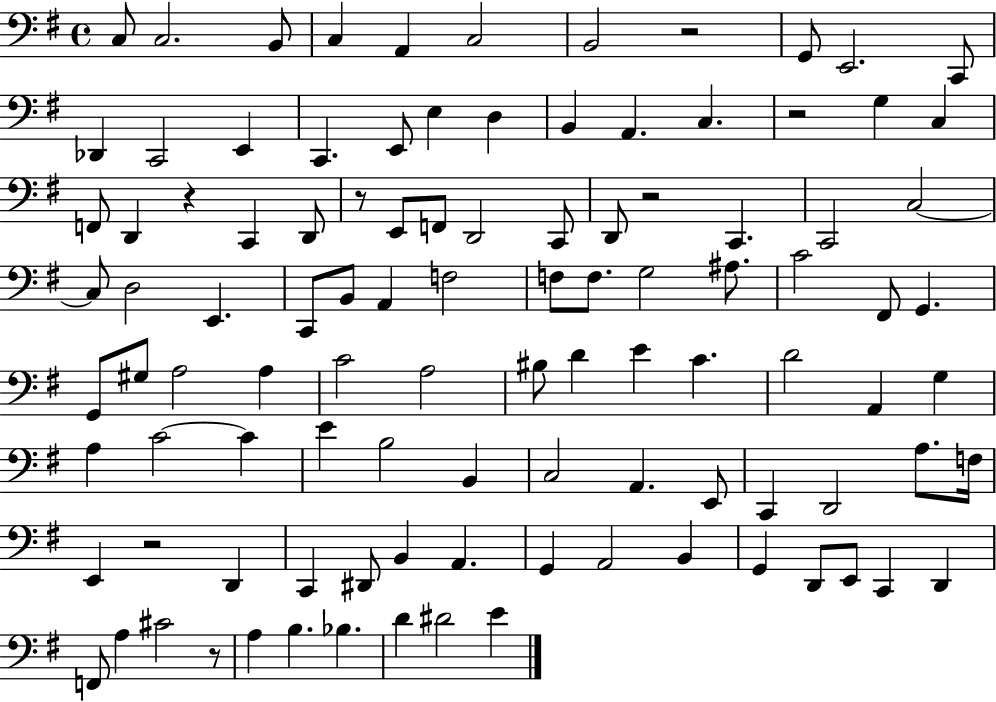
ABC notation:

X:1
T:
M:C
L:1/8
K:G clef=bass
C, C,6 B,, | C,2 A,,2 C,4 | B,,4 z4 | G,, E,,6 C,, |
_D,,2 C,,4 E,,2 | C,,3 E,, E,2 D,2 | B,,2 A,,3 C,3 | z4 G,2 C,2 |
=F,, D,,2 z2 C,,2 D,, | z E,, =F,, D,,4 C,, | D,, z4 C,,3 | C,,4 C,4- |
C, D,4 E,,3 | C,, B,, A,,2 =F,4 | =F, =F,3/2 G,4 ^A,3/2 | C4 F,, G,,3 |
G,, ^G, A,4 A,2 | C4 A,4 | ^B, D2 E2 C3 | D4 A,,2 G,2 |
A,2 C4- C2 | E2 B,4 B,,2 | C,4 A,,3 E,, | C,,2 D,,4 A,3/2 =F,/2 |
E,,2 z4 D,,2 | C,,2 ^D,, B,,2 A,,3 | G,,2 A,,4 B,,2 | G,,2 D,, E,, C,,2 D,,2 |
=F,, A,2 ^C4 z | A,2 B,3 _B,3 | D2 ^D4 E2 |]